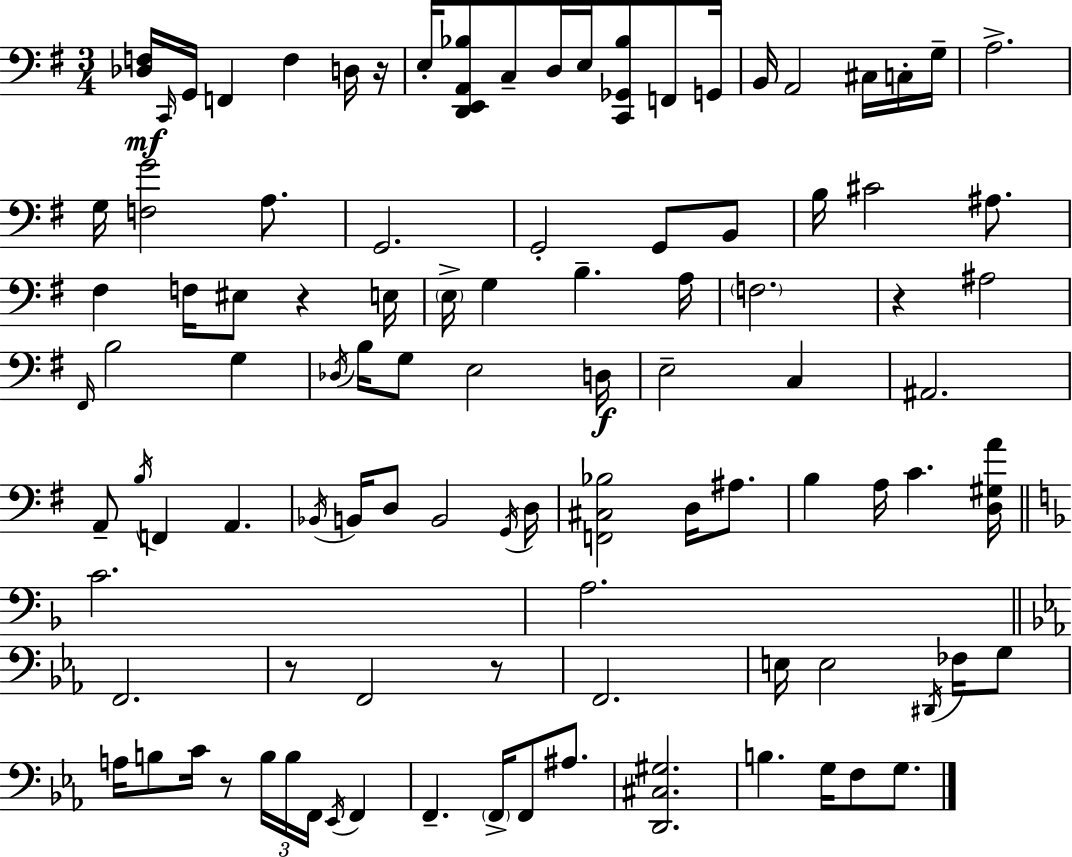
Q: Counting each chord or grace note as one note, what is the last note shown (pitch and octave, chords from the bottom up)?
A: G3